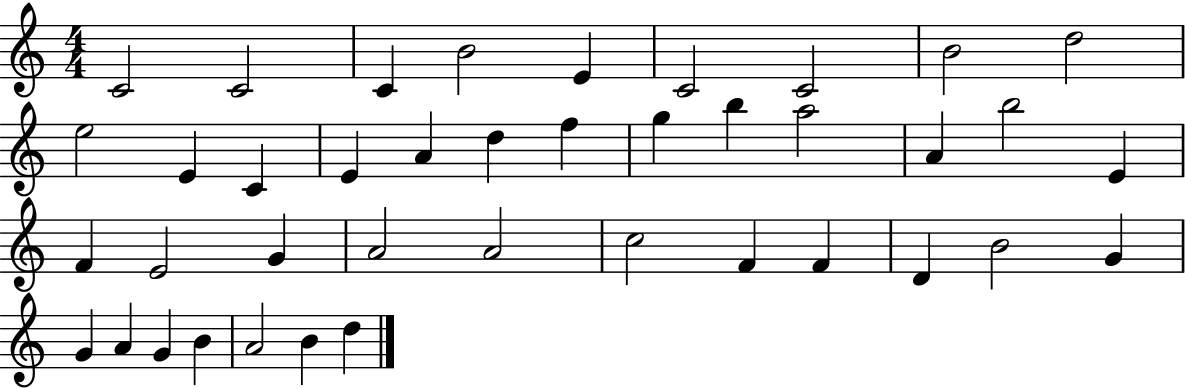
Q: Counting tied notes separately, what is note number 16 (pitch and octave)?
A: F5